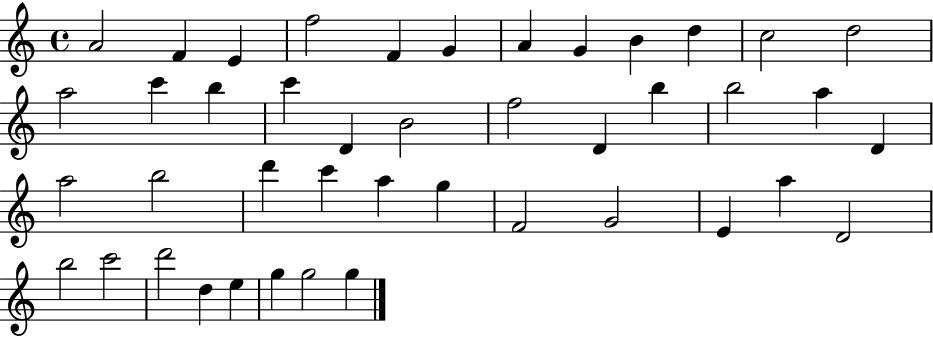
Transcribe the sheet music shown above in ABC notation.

X:1
T:
M:C
L:1/8
K:C
A4 F2 E2 | f4 F2 G2 | A2 G2 B2 d2 | c4 d4 |
a4 c'2 b2 | c'2 D2 B4 | f4 D2 b2 | b4 a2 D2 |
a4 b4 | d'2 c'2 a2 g2 | F4 G4 | E2 a2 D4 |
b4 c'4 | d'4 d2 e2 | g2 g4 g2 |]